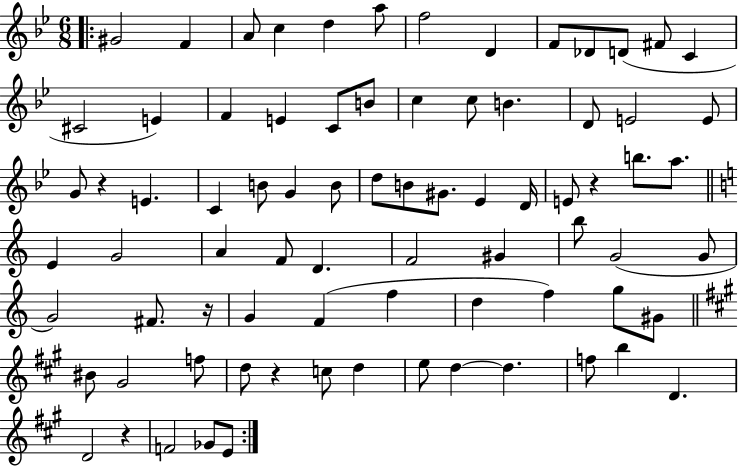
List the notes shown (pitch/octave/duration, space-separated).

G#4/h F4/q A4/e C5/q D5/q A5/e F5/h D4/q F4/e Db4/e D4/e F#4/e C4/q C#4/h E4/q F4/q E4/q C4/e B4/e C5/q C5/e B4/q. D4/e E4/h E4/e G4/e R/q E4/q. C4/q B4/e G4/q B4/e D5/e B4/e G#4/e. Eb4/q D4/s E4/e R/q B5/e. A5/e. E4/q G4/h A4/q F4/e D4/q. F4/h G#4/q B5/e G4/h G4/e G4/h F#4/e. R/s G4/q F4/q F5/q D5/q F5/q G5/e G#4/e B#4/e G#4/h F5/e D5/e R/q C5/e D5/q E5/e D5/q D5/q. F5/e B5/q D4/q. D4/h R/q F4/h Gb4/e E4/e